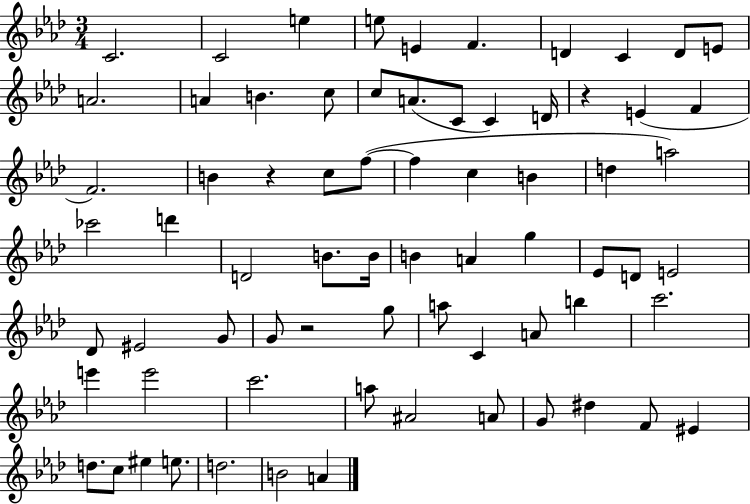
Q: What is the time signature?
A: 3/4